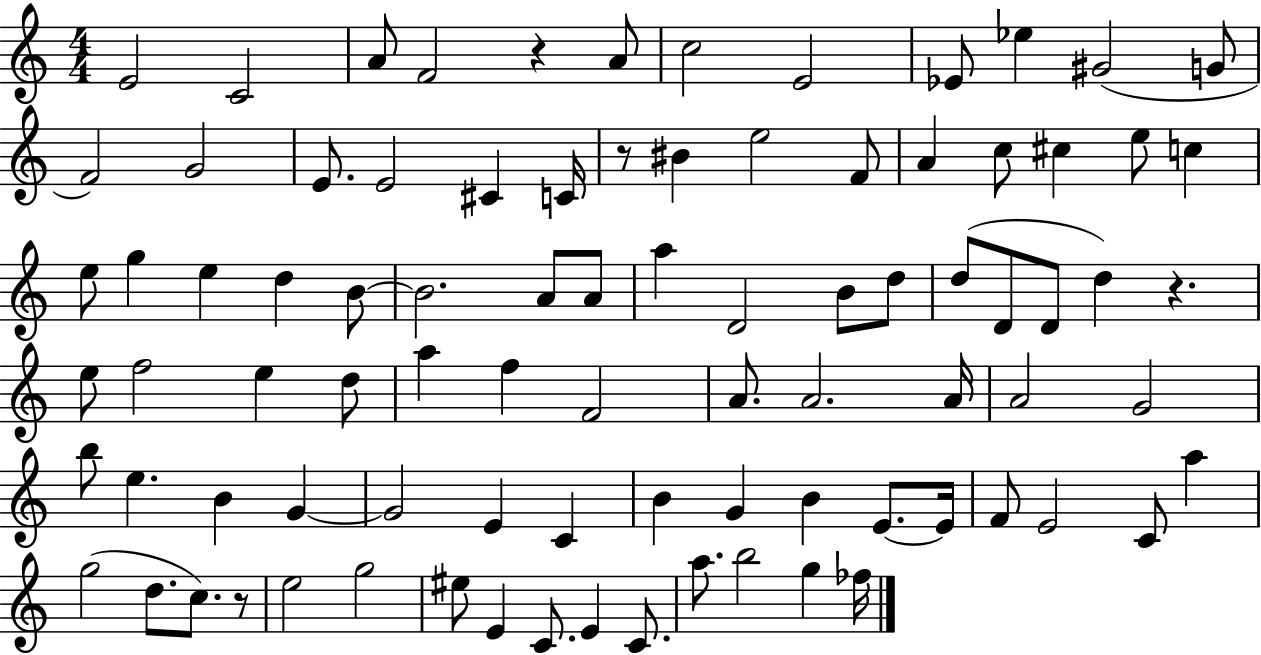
E4/h C4/h A4/e F4/h R/q A4/e C5/h E4/h Eb4/e Eb5/q G#4/h G4/e F4/h G4/h E4/e. E4/h C#4/q C4/s R/e B#4/q E5/h F4/e A4/q C5/e C#5/q E5/e C5/q E5/e G5/q E5/q D5/q B4/e B4/h. A4/e A4/e A5/q D4/h B4/e D5/e D5/e D4/e D4/e D5/q R/q. E5/e F5/h E5/q D5/e A5/q F5/q F4/h A4/e. A4/h. A4/s A4/h G4/h B5/e E5/q. B4/q G4/q G4/h E4/q C4/q B4/q G4/q B4/q E4/e. E4/s F4/e E4/h C4/e A5/q G5/h D5/e. C5/e. R/e E5/h G5/h E#5/e E4/q C4/e. E4/q C4/e. A5/e. B5/h G5/q Fb5/s